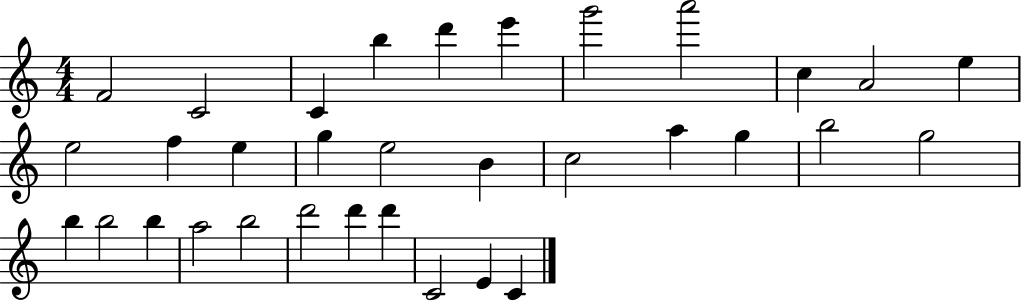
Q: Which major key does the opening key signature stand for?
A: C major